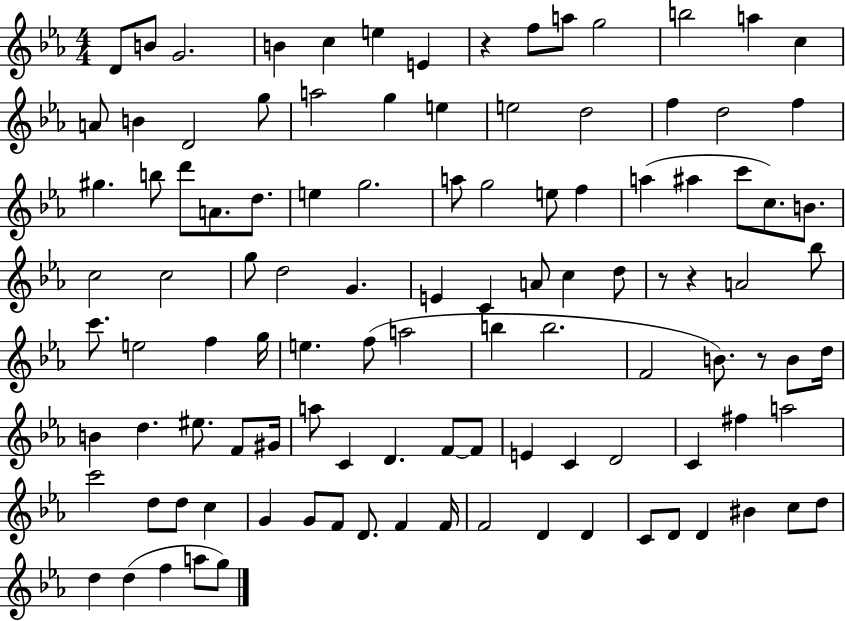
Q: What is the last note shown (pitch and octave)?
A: G5